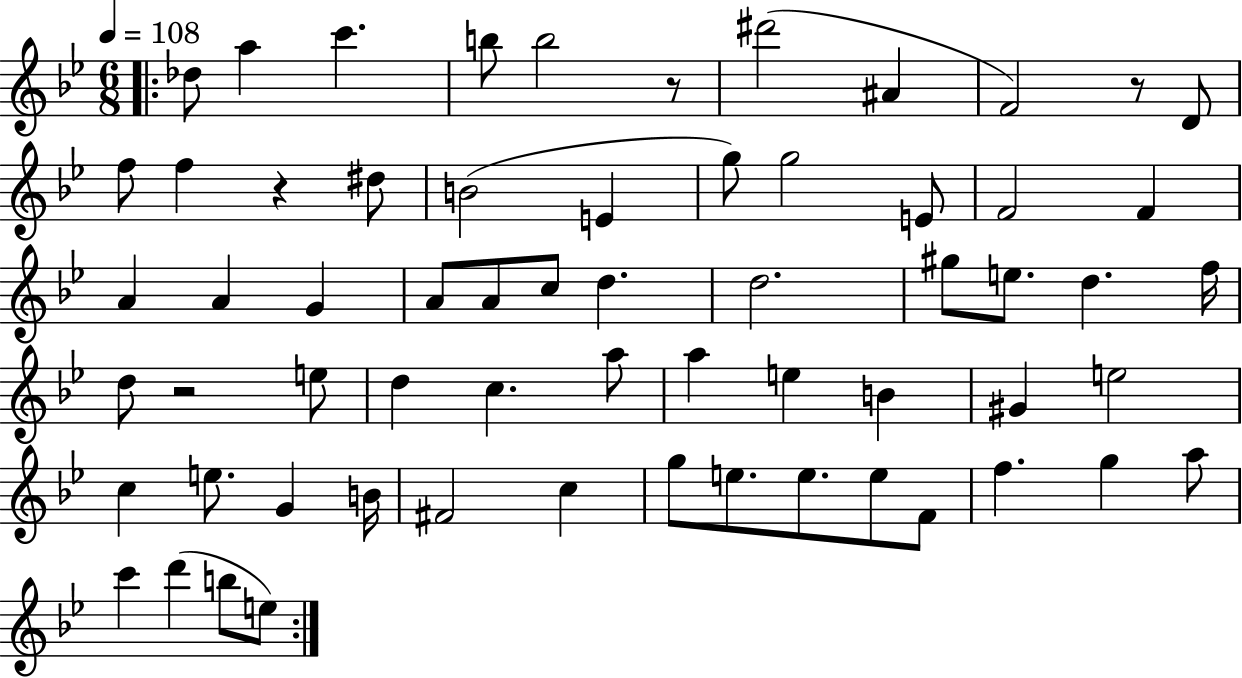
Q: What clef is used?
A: treble